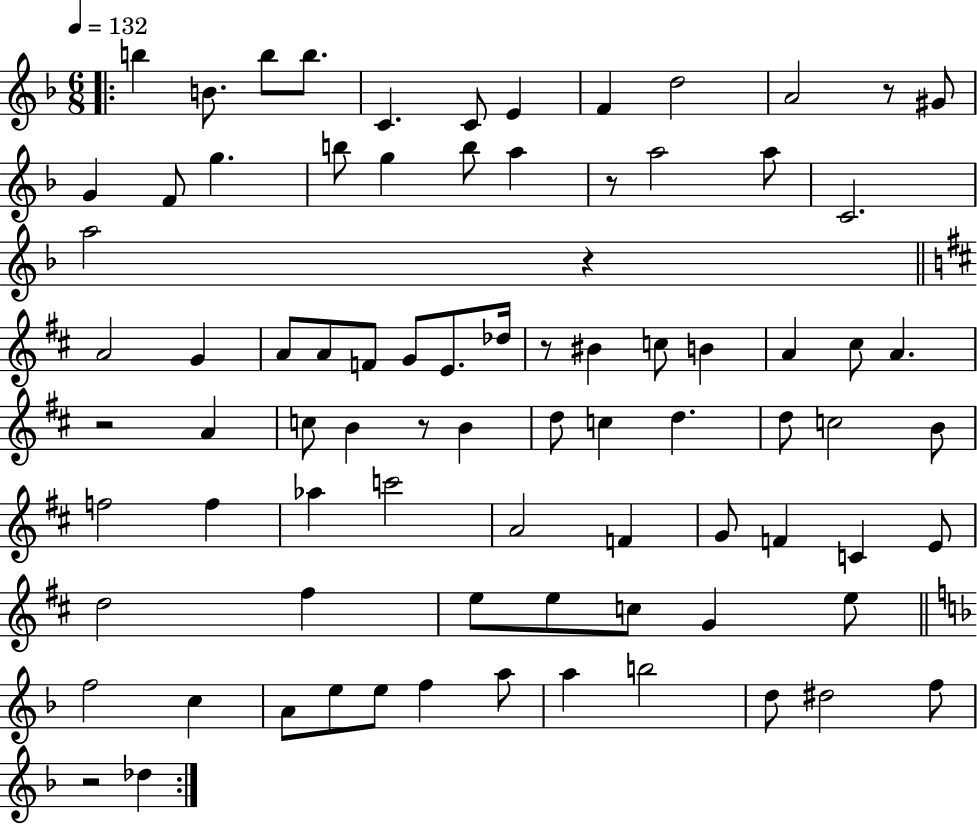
{
  \clef treble
  \numericTimeSignature
  \time 6/8
  \key f \major
  \tempo 4 = 132
  \repeat volta 2 { \bar ".|:" b''4 b'8. b''8 b''8. | c'4. c'8 e'4 | f'4 d''2 | a'2 r8 gis'8 | \break g'4 f'8 g''4. | b''8 g''4 b''8 a''4 | r8 a''2 a''8 | c'2. | \break a''2 r4 | \bar "||" \break \key d \major a'2 g'4 | a'8 a'8 f'8 g'8 e'8. des''16 | r8 bis'4 c''8 b'4 | a'4 cis''8 a'4. | \break r2 a'4 | c''8 b'4 r8 b'4 | d''8 c''4 d''4. | d''8 c''2 b'8 | \break f''2 f''4 | aes''4 c'''2 | a'2 f'4 | g'8 f'4 c'4 e'8 | \break d''2 fis''4 | e''8 e''8 c''8 g'4 e''8 | \bar "||" \break \key f \major f''2 c''4 | a'8 e''8 e''8 f''4 a''8 | a''4 b''2 | d''8 dis''2 f''8 | \break r2 des''4 | }
}